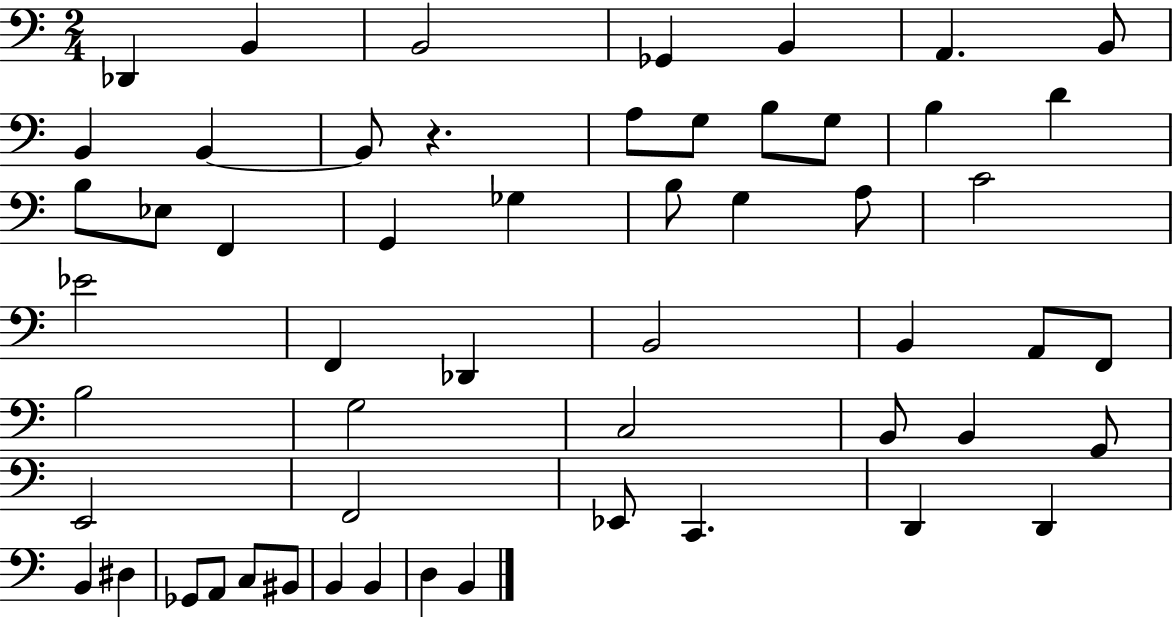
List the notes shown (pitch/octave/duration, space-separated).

Db2/q B2/q B2/h Gb2/q B2/q A2/q. B2/e B2/q B2/q B2/e R/q. A3/e G3/e B3/e G3/e B3/q D4/q B3/e Eb3/e F2/q G2/q Gb3/q B3/e G3/q A3/e C4/h Eb4/h F2/q Db2/q B2/h B2/q A2/e F2/e B3/h G3/h C3/h B2/e B2/q G2/e E2/h F2/h Eb2/e C2/q. D2/q D2/q B2/q D#3/q Gb2/e A2/e C3/e B#2/e B2/q B2/q D3/q B2/q